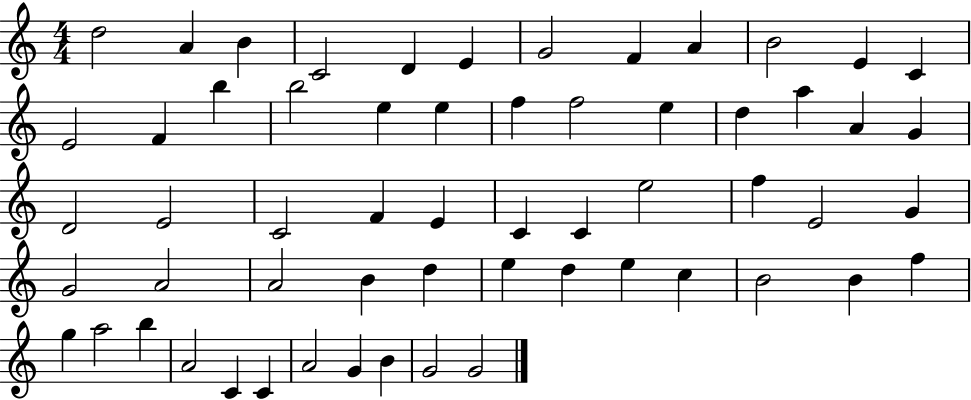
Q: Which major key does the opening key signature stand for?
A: C major